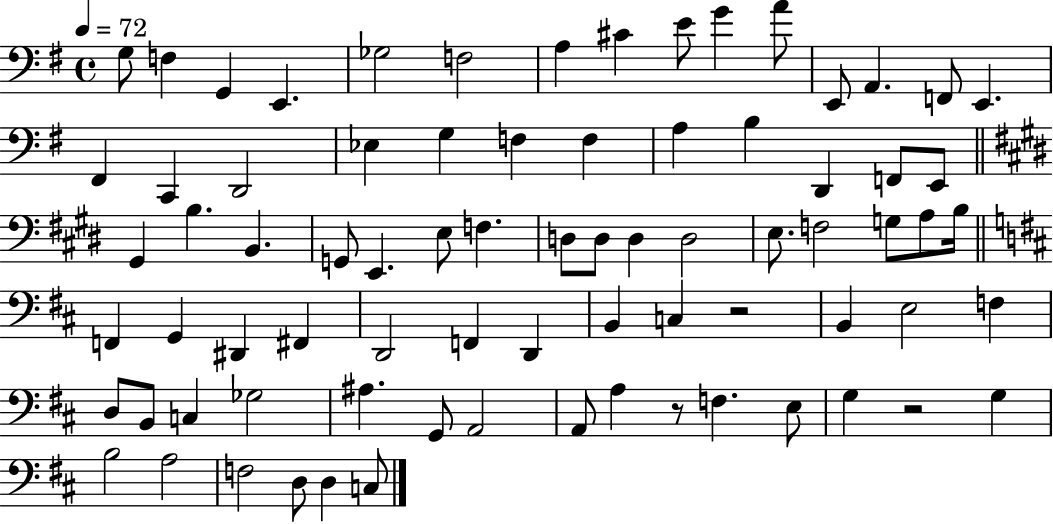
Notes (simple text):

G3/e F3/q G2/q E2/q. Gb3/h F3/h A3/q C#4/q E4/e G4/q A4/e E2/e A2/q. F2/e E2/q. F#2/q C2/q D2/h Eb3/q G3/q F3/q F3/q A3/q B3/q D2/q F2/e E2/e G#2/q B3/q. B2/q. G2/e E2/q. E3/e F3/q. D3/e D3/e D3/q D3/h E3/e. F3/h G3/e A3/e B3/s F2/q G2/q D#2/q F#2/q D2/h F2/q D2/q B2/q C3/q R/h B2/q E3/h F3/q D3/e B2/e C3/q Gb3/h A#3/q. G2/e A2/h A2/e A3/q R/e F3/q. E3/e G3/q R/h G3/q B3/h A3/h F3/h D3/e D3/q C3/e